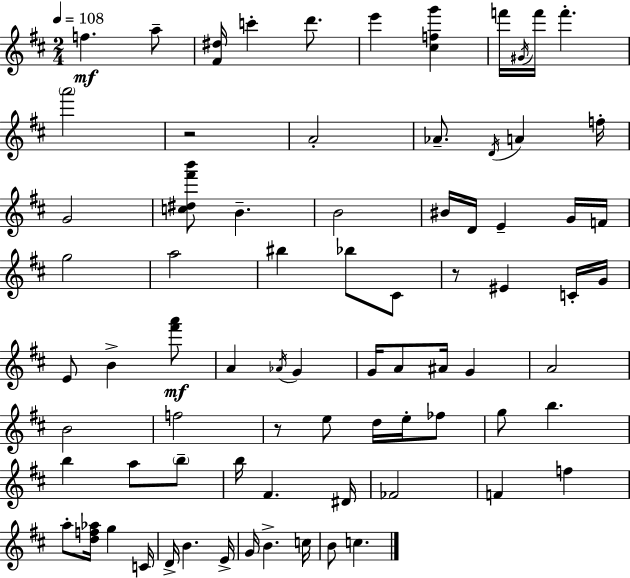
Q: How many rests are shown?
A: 3